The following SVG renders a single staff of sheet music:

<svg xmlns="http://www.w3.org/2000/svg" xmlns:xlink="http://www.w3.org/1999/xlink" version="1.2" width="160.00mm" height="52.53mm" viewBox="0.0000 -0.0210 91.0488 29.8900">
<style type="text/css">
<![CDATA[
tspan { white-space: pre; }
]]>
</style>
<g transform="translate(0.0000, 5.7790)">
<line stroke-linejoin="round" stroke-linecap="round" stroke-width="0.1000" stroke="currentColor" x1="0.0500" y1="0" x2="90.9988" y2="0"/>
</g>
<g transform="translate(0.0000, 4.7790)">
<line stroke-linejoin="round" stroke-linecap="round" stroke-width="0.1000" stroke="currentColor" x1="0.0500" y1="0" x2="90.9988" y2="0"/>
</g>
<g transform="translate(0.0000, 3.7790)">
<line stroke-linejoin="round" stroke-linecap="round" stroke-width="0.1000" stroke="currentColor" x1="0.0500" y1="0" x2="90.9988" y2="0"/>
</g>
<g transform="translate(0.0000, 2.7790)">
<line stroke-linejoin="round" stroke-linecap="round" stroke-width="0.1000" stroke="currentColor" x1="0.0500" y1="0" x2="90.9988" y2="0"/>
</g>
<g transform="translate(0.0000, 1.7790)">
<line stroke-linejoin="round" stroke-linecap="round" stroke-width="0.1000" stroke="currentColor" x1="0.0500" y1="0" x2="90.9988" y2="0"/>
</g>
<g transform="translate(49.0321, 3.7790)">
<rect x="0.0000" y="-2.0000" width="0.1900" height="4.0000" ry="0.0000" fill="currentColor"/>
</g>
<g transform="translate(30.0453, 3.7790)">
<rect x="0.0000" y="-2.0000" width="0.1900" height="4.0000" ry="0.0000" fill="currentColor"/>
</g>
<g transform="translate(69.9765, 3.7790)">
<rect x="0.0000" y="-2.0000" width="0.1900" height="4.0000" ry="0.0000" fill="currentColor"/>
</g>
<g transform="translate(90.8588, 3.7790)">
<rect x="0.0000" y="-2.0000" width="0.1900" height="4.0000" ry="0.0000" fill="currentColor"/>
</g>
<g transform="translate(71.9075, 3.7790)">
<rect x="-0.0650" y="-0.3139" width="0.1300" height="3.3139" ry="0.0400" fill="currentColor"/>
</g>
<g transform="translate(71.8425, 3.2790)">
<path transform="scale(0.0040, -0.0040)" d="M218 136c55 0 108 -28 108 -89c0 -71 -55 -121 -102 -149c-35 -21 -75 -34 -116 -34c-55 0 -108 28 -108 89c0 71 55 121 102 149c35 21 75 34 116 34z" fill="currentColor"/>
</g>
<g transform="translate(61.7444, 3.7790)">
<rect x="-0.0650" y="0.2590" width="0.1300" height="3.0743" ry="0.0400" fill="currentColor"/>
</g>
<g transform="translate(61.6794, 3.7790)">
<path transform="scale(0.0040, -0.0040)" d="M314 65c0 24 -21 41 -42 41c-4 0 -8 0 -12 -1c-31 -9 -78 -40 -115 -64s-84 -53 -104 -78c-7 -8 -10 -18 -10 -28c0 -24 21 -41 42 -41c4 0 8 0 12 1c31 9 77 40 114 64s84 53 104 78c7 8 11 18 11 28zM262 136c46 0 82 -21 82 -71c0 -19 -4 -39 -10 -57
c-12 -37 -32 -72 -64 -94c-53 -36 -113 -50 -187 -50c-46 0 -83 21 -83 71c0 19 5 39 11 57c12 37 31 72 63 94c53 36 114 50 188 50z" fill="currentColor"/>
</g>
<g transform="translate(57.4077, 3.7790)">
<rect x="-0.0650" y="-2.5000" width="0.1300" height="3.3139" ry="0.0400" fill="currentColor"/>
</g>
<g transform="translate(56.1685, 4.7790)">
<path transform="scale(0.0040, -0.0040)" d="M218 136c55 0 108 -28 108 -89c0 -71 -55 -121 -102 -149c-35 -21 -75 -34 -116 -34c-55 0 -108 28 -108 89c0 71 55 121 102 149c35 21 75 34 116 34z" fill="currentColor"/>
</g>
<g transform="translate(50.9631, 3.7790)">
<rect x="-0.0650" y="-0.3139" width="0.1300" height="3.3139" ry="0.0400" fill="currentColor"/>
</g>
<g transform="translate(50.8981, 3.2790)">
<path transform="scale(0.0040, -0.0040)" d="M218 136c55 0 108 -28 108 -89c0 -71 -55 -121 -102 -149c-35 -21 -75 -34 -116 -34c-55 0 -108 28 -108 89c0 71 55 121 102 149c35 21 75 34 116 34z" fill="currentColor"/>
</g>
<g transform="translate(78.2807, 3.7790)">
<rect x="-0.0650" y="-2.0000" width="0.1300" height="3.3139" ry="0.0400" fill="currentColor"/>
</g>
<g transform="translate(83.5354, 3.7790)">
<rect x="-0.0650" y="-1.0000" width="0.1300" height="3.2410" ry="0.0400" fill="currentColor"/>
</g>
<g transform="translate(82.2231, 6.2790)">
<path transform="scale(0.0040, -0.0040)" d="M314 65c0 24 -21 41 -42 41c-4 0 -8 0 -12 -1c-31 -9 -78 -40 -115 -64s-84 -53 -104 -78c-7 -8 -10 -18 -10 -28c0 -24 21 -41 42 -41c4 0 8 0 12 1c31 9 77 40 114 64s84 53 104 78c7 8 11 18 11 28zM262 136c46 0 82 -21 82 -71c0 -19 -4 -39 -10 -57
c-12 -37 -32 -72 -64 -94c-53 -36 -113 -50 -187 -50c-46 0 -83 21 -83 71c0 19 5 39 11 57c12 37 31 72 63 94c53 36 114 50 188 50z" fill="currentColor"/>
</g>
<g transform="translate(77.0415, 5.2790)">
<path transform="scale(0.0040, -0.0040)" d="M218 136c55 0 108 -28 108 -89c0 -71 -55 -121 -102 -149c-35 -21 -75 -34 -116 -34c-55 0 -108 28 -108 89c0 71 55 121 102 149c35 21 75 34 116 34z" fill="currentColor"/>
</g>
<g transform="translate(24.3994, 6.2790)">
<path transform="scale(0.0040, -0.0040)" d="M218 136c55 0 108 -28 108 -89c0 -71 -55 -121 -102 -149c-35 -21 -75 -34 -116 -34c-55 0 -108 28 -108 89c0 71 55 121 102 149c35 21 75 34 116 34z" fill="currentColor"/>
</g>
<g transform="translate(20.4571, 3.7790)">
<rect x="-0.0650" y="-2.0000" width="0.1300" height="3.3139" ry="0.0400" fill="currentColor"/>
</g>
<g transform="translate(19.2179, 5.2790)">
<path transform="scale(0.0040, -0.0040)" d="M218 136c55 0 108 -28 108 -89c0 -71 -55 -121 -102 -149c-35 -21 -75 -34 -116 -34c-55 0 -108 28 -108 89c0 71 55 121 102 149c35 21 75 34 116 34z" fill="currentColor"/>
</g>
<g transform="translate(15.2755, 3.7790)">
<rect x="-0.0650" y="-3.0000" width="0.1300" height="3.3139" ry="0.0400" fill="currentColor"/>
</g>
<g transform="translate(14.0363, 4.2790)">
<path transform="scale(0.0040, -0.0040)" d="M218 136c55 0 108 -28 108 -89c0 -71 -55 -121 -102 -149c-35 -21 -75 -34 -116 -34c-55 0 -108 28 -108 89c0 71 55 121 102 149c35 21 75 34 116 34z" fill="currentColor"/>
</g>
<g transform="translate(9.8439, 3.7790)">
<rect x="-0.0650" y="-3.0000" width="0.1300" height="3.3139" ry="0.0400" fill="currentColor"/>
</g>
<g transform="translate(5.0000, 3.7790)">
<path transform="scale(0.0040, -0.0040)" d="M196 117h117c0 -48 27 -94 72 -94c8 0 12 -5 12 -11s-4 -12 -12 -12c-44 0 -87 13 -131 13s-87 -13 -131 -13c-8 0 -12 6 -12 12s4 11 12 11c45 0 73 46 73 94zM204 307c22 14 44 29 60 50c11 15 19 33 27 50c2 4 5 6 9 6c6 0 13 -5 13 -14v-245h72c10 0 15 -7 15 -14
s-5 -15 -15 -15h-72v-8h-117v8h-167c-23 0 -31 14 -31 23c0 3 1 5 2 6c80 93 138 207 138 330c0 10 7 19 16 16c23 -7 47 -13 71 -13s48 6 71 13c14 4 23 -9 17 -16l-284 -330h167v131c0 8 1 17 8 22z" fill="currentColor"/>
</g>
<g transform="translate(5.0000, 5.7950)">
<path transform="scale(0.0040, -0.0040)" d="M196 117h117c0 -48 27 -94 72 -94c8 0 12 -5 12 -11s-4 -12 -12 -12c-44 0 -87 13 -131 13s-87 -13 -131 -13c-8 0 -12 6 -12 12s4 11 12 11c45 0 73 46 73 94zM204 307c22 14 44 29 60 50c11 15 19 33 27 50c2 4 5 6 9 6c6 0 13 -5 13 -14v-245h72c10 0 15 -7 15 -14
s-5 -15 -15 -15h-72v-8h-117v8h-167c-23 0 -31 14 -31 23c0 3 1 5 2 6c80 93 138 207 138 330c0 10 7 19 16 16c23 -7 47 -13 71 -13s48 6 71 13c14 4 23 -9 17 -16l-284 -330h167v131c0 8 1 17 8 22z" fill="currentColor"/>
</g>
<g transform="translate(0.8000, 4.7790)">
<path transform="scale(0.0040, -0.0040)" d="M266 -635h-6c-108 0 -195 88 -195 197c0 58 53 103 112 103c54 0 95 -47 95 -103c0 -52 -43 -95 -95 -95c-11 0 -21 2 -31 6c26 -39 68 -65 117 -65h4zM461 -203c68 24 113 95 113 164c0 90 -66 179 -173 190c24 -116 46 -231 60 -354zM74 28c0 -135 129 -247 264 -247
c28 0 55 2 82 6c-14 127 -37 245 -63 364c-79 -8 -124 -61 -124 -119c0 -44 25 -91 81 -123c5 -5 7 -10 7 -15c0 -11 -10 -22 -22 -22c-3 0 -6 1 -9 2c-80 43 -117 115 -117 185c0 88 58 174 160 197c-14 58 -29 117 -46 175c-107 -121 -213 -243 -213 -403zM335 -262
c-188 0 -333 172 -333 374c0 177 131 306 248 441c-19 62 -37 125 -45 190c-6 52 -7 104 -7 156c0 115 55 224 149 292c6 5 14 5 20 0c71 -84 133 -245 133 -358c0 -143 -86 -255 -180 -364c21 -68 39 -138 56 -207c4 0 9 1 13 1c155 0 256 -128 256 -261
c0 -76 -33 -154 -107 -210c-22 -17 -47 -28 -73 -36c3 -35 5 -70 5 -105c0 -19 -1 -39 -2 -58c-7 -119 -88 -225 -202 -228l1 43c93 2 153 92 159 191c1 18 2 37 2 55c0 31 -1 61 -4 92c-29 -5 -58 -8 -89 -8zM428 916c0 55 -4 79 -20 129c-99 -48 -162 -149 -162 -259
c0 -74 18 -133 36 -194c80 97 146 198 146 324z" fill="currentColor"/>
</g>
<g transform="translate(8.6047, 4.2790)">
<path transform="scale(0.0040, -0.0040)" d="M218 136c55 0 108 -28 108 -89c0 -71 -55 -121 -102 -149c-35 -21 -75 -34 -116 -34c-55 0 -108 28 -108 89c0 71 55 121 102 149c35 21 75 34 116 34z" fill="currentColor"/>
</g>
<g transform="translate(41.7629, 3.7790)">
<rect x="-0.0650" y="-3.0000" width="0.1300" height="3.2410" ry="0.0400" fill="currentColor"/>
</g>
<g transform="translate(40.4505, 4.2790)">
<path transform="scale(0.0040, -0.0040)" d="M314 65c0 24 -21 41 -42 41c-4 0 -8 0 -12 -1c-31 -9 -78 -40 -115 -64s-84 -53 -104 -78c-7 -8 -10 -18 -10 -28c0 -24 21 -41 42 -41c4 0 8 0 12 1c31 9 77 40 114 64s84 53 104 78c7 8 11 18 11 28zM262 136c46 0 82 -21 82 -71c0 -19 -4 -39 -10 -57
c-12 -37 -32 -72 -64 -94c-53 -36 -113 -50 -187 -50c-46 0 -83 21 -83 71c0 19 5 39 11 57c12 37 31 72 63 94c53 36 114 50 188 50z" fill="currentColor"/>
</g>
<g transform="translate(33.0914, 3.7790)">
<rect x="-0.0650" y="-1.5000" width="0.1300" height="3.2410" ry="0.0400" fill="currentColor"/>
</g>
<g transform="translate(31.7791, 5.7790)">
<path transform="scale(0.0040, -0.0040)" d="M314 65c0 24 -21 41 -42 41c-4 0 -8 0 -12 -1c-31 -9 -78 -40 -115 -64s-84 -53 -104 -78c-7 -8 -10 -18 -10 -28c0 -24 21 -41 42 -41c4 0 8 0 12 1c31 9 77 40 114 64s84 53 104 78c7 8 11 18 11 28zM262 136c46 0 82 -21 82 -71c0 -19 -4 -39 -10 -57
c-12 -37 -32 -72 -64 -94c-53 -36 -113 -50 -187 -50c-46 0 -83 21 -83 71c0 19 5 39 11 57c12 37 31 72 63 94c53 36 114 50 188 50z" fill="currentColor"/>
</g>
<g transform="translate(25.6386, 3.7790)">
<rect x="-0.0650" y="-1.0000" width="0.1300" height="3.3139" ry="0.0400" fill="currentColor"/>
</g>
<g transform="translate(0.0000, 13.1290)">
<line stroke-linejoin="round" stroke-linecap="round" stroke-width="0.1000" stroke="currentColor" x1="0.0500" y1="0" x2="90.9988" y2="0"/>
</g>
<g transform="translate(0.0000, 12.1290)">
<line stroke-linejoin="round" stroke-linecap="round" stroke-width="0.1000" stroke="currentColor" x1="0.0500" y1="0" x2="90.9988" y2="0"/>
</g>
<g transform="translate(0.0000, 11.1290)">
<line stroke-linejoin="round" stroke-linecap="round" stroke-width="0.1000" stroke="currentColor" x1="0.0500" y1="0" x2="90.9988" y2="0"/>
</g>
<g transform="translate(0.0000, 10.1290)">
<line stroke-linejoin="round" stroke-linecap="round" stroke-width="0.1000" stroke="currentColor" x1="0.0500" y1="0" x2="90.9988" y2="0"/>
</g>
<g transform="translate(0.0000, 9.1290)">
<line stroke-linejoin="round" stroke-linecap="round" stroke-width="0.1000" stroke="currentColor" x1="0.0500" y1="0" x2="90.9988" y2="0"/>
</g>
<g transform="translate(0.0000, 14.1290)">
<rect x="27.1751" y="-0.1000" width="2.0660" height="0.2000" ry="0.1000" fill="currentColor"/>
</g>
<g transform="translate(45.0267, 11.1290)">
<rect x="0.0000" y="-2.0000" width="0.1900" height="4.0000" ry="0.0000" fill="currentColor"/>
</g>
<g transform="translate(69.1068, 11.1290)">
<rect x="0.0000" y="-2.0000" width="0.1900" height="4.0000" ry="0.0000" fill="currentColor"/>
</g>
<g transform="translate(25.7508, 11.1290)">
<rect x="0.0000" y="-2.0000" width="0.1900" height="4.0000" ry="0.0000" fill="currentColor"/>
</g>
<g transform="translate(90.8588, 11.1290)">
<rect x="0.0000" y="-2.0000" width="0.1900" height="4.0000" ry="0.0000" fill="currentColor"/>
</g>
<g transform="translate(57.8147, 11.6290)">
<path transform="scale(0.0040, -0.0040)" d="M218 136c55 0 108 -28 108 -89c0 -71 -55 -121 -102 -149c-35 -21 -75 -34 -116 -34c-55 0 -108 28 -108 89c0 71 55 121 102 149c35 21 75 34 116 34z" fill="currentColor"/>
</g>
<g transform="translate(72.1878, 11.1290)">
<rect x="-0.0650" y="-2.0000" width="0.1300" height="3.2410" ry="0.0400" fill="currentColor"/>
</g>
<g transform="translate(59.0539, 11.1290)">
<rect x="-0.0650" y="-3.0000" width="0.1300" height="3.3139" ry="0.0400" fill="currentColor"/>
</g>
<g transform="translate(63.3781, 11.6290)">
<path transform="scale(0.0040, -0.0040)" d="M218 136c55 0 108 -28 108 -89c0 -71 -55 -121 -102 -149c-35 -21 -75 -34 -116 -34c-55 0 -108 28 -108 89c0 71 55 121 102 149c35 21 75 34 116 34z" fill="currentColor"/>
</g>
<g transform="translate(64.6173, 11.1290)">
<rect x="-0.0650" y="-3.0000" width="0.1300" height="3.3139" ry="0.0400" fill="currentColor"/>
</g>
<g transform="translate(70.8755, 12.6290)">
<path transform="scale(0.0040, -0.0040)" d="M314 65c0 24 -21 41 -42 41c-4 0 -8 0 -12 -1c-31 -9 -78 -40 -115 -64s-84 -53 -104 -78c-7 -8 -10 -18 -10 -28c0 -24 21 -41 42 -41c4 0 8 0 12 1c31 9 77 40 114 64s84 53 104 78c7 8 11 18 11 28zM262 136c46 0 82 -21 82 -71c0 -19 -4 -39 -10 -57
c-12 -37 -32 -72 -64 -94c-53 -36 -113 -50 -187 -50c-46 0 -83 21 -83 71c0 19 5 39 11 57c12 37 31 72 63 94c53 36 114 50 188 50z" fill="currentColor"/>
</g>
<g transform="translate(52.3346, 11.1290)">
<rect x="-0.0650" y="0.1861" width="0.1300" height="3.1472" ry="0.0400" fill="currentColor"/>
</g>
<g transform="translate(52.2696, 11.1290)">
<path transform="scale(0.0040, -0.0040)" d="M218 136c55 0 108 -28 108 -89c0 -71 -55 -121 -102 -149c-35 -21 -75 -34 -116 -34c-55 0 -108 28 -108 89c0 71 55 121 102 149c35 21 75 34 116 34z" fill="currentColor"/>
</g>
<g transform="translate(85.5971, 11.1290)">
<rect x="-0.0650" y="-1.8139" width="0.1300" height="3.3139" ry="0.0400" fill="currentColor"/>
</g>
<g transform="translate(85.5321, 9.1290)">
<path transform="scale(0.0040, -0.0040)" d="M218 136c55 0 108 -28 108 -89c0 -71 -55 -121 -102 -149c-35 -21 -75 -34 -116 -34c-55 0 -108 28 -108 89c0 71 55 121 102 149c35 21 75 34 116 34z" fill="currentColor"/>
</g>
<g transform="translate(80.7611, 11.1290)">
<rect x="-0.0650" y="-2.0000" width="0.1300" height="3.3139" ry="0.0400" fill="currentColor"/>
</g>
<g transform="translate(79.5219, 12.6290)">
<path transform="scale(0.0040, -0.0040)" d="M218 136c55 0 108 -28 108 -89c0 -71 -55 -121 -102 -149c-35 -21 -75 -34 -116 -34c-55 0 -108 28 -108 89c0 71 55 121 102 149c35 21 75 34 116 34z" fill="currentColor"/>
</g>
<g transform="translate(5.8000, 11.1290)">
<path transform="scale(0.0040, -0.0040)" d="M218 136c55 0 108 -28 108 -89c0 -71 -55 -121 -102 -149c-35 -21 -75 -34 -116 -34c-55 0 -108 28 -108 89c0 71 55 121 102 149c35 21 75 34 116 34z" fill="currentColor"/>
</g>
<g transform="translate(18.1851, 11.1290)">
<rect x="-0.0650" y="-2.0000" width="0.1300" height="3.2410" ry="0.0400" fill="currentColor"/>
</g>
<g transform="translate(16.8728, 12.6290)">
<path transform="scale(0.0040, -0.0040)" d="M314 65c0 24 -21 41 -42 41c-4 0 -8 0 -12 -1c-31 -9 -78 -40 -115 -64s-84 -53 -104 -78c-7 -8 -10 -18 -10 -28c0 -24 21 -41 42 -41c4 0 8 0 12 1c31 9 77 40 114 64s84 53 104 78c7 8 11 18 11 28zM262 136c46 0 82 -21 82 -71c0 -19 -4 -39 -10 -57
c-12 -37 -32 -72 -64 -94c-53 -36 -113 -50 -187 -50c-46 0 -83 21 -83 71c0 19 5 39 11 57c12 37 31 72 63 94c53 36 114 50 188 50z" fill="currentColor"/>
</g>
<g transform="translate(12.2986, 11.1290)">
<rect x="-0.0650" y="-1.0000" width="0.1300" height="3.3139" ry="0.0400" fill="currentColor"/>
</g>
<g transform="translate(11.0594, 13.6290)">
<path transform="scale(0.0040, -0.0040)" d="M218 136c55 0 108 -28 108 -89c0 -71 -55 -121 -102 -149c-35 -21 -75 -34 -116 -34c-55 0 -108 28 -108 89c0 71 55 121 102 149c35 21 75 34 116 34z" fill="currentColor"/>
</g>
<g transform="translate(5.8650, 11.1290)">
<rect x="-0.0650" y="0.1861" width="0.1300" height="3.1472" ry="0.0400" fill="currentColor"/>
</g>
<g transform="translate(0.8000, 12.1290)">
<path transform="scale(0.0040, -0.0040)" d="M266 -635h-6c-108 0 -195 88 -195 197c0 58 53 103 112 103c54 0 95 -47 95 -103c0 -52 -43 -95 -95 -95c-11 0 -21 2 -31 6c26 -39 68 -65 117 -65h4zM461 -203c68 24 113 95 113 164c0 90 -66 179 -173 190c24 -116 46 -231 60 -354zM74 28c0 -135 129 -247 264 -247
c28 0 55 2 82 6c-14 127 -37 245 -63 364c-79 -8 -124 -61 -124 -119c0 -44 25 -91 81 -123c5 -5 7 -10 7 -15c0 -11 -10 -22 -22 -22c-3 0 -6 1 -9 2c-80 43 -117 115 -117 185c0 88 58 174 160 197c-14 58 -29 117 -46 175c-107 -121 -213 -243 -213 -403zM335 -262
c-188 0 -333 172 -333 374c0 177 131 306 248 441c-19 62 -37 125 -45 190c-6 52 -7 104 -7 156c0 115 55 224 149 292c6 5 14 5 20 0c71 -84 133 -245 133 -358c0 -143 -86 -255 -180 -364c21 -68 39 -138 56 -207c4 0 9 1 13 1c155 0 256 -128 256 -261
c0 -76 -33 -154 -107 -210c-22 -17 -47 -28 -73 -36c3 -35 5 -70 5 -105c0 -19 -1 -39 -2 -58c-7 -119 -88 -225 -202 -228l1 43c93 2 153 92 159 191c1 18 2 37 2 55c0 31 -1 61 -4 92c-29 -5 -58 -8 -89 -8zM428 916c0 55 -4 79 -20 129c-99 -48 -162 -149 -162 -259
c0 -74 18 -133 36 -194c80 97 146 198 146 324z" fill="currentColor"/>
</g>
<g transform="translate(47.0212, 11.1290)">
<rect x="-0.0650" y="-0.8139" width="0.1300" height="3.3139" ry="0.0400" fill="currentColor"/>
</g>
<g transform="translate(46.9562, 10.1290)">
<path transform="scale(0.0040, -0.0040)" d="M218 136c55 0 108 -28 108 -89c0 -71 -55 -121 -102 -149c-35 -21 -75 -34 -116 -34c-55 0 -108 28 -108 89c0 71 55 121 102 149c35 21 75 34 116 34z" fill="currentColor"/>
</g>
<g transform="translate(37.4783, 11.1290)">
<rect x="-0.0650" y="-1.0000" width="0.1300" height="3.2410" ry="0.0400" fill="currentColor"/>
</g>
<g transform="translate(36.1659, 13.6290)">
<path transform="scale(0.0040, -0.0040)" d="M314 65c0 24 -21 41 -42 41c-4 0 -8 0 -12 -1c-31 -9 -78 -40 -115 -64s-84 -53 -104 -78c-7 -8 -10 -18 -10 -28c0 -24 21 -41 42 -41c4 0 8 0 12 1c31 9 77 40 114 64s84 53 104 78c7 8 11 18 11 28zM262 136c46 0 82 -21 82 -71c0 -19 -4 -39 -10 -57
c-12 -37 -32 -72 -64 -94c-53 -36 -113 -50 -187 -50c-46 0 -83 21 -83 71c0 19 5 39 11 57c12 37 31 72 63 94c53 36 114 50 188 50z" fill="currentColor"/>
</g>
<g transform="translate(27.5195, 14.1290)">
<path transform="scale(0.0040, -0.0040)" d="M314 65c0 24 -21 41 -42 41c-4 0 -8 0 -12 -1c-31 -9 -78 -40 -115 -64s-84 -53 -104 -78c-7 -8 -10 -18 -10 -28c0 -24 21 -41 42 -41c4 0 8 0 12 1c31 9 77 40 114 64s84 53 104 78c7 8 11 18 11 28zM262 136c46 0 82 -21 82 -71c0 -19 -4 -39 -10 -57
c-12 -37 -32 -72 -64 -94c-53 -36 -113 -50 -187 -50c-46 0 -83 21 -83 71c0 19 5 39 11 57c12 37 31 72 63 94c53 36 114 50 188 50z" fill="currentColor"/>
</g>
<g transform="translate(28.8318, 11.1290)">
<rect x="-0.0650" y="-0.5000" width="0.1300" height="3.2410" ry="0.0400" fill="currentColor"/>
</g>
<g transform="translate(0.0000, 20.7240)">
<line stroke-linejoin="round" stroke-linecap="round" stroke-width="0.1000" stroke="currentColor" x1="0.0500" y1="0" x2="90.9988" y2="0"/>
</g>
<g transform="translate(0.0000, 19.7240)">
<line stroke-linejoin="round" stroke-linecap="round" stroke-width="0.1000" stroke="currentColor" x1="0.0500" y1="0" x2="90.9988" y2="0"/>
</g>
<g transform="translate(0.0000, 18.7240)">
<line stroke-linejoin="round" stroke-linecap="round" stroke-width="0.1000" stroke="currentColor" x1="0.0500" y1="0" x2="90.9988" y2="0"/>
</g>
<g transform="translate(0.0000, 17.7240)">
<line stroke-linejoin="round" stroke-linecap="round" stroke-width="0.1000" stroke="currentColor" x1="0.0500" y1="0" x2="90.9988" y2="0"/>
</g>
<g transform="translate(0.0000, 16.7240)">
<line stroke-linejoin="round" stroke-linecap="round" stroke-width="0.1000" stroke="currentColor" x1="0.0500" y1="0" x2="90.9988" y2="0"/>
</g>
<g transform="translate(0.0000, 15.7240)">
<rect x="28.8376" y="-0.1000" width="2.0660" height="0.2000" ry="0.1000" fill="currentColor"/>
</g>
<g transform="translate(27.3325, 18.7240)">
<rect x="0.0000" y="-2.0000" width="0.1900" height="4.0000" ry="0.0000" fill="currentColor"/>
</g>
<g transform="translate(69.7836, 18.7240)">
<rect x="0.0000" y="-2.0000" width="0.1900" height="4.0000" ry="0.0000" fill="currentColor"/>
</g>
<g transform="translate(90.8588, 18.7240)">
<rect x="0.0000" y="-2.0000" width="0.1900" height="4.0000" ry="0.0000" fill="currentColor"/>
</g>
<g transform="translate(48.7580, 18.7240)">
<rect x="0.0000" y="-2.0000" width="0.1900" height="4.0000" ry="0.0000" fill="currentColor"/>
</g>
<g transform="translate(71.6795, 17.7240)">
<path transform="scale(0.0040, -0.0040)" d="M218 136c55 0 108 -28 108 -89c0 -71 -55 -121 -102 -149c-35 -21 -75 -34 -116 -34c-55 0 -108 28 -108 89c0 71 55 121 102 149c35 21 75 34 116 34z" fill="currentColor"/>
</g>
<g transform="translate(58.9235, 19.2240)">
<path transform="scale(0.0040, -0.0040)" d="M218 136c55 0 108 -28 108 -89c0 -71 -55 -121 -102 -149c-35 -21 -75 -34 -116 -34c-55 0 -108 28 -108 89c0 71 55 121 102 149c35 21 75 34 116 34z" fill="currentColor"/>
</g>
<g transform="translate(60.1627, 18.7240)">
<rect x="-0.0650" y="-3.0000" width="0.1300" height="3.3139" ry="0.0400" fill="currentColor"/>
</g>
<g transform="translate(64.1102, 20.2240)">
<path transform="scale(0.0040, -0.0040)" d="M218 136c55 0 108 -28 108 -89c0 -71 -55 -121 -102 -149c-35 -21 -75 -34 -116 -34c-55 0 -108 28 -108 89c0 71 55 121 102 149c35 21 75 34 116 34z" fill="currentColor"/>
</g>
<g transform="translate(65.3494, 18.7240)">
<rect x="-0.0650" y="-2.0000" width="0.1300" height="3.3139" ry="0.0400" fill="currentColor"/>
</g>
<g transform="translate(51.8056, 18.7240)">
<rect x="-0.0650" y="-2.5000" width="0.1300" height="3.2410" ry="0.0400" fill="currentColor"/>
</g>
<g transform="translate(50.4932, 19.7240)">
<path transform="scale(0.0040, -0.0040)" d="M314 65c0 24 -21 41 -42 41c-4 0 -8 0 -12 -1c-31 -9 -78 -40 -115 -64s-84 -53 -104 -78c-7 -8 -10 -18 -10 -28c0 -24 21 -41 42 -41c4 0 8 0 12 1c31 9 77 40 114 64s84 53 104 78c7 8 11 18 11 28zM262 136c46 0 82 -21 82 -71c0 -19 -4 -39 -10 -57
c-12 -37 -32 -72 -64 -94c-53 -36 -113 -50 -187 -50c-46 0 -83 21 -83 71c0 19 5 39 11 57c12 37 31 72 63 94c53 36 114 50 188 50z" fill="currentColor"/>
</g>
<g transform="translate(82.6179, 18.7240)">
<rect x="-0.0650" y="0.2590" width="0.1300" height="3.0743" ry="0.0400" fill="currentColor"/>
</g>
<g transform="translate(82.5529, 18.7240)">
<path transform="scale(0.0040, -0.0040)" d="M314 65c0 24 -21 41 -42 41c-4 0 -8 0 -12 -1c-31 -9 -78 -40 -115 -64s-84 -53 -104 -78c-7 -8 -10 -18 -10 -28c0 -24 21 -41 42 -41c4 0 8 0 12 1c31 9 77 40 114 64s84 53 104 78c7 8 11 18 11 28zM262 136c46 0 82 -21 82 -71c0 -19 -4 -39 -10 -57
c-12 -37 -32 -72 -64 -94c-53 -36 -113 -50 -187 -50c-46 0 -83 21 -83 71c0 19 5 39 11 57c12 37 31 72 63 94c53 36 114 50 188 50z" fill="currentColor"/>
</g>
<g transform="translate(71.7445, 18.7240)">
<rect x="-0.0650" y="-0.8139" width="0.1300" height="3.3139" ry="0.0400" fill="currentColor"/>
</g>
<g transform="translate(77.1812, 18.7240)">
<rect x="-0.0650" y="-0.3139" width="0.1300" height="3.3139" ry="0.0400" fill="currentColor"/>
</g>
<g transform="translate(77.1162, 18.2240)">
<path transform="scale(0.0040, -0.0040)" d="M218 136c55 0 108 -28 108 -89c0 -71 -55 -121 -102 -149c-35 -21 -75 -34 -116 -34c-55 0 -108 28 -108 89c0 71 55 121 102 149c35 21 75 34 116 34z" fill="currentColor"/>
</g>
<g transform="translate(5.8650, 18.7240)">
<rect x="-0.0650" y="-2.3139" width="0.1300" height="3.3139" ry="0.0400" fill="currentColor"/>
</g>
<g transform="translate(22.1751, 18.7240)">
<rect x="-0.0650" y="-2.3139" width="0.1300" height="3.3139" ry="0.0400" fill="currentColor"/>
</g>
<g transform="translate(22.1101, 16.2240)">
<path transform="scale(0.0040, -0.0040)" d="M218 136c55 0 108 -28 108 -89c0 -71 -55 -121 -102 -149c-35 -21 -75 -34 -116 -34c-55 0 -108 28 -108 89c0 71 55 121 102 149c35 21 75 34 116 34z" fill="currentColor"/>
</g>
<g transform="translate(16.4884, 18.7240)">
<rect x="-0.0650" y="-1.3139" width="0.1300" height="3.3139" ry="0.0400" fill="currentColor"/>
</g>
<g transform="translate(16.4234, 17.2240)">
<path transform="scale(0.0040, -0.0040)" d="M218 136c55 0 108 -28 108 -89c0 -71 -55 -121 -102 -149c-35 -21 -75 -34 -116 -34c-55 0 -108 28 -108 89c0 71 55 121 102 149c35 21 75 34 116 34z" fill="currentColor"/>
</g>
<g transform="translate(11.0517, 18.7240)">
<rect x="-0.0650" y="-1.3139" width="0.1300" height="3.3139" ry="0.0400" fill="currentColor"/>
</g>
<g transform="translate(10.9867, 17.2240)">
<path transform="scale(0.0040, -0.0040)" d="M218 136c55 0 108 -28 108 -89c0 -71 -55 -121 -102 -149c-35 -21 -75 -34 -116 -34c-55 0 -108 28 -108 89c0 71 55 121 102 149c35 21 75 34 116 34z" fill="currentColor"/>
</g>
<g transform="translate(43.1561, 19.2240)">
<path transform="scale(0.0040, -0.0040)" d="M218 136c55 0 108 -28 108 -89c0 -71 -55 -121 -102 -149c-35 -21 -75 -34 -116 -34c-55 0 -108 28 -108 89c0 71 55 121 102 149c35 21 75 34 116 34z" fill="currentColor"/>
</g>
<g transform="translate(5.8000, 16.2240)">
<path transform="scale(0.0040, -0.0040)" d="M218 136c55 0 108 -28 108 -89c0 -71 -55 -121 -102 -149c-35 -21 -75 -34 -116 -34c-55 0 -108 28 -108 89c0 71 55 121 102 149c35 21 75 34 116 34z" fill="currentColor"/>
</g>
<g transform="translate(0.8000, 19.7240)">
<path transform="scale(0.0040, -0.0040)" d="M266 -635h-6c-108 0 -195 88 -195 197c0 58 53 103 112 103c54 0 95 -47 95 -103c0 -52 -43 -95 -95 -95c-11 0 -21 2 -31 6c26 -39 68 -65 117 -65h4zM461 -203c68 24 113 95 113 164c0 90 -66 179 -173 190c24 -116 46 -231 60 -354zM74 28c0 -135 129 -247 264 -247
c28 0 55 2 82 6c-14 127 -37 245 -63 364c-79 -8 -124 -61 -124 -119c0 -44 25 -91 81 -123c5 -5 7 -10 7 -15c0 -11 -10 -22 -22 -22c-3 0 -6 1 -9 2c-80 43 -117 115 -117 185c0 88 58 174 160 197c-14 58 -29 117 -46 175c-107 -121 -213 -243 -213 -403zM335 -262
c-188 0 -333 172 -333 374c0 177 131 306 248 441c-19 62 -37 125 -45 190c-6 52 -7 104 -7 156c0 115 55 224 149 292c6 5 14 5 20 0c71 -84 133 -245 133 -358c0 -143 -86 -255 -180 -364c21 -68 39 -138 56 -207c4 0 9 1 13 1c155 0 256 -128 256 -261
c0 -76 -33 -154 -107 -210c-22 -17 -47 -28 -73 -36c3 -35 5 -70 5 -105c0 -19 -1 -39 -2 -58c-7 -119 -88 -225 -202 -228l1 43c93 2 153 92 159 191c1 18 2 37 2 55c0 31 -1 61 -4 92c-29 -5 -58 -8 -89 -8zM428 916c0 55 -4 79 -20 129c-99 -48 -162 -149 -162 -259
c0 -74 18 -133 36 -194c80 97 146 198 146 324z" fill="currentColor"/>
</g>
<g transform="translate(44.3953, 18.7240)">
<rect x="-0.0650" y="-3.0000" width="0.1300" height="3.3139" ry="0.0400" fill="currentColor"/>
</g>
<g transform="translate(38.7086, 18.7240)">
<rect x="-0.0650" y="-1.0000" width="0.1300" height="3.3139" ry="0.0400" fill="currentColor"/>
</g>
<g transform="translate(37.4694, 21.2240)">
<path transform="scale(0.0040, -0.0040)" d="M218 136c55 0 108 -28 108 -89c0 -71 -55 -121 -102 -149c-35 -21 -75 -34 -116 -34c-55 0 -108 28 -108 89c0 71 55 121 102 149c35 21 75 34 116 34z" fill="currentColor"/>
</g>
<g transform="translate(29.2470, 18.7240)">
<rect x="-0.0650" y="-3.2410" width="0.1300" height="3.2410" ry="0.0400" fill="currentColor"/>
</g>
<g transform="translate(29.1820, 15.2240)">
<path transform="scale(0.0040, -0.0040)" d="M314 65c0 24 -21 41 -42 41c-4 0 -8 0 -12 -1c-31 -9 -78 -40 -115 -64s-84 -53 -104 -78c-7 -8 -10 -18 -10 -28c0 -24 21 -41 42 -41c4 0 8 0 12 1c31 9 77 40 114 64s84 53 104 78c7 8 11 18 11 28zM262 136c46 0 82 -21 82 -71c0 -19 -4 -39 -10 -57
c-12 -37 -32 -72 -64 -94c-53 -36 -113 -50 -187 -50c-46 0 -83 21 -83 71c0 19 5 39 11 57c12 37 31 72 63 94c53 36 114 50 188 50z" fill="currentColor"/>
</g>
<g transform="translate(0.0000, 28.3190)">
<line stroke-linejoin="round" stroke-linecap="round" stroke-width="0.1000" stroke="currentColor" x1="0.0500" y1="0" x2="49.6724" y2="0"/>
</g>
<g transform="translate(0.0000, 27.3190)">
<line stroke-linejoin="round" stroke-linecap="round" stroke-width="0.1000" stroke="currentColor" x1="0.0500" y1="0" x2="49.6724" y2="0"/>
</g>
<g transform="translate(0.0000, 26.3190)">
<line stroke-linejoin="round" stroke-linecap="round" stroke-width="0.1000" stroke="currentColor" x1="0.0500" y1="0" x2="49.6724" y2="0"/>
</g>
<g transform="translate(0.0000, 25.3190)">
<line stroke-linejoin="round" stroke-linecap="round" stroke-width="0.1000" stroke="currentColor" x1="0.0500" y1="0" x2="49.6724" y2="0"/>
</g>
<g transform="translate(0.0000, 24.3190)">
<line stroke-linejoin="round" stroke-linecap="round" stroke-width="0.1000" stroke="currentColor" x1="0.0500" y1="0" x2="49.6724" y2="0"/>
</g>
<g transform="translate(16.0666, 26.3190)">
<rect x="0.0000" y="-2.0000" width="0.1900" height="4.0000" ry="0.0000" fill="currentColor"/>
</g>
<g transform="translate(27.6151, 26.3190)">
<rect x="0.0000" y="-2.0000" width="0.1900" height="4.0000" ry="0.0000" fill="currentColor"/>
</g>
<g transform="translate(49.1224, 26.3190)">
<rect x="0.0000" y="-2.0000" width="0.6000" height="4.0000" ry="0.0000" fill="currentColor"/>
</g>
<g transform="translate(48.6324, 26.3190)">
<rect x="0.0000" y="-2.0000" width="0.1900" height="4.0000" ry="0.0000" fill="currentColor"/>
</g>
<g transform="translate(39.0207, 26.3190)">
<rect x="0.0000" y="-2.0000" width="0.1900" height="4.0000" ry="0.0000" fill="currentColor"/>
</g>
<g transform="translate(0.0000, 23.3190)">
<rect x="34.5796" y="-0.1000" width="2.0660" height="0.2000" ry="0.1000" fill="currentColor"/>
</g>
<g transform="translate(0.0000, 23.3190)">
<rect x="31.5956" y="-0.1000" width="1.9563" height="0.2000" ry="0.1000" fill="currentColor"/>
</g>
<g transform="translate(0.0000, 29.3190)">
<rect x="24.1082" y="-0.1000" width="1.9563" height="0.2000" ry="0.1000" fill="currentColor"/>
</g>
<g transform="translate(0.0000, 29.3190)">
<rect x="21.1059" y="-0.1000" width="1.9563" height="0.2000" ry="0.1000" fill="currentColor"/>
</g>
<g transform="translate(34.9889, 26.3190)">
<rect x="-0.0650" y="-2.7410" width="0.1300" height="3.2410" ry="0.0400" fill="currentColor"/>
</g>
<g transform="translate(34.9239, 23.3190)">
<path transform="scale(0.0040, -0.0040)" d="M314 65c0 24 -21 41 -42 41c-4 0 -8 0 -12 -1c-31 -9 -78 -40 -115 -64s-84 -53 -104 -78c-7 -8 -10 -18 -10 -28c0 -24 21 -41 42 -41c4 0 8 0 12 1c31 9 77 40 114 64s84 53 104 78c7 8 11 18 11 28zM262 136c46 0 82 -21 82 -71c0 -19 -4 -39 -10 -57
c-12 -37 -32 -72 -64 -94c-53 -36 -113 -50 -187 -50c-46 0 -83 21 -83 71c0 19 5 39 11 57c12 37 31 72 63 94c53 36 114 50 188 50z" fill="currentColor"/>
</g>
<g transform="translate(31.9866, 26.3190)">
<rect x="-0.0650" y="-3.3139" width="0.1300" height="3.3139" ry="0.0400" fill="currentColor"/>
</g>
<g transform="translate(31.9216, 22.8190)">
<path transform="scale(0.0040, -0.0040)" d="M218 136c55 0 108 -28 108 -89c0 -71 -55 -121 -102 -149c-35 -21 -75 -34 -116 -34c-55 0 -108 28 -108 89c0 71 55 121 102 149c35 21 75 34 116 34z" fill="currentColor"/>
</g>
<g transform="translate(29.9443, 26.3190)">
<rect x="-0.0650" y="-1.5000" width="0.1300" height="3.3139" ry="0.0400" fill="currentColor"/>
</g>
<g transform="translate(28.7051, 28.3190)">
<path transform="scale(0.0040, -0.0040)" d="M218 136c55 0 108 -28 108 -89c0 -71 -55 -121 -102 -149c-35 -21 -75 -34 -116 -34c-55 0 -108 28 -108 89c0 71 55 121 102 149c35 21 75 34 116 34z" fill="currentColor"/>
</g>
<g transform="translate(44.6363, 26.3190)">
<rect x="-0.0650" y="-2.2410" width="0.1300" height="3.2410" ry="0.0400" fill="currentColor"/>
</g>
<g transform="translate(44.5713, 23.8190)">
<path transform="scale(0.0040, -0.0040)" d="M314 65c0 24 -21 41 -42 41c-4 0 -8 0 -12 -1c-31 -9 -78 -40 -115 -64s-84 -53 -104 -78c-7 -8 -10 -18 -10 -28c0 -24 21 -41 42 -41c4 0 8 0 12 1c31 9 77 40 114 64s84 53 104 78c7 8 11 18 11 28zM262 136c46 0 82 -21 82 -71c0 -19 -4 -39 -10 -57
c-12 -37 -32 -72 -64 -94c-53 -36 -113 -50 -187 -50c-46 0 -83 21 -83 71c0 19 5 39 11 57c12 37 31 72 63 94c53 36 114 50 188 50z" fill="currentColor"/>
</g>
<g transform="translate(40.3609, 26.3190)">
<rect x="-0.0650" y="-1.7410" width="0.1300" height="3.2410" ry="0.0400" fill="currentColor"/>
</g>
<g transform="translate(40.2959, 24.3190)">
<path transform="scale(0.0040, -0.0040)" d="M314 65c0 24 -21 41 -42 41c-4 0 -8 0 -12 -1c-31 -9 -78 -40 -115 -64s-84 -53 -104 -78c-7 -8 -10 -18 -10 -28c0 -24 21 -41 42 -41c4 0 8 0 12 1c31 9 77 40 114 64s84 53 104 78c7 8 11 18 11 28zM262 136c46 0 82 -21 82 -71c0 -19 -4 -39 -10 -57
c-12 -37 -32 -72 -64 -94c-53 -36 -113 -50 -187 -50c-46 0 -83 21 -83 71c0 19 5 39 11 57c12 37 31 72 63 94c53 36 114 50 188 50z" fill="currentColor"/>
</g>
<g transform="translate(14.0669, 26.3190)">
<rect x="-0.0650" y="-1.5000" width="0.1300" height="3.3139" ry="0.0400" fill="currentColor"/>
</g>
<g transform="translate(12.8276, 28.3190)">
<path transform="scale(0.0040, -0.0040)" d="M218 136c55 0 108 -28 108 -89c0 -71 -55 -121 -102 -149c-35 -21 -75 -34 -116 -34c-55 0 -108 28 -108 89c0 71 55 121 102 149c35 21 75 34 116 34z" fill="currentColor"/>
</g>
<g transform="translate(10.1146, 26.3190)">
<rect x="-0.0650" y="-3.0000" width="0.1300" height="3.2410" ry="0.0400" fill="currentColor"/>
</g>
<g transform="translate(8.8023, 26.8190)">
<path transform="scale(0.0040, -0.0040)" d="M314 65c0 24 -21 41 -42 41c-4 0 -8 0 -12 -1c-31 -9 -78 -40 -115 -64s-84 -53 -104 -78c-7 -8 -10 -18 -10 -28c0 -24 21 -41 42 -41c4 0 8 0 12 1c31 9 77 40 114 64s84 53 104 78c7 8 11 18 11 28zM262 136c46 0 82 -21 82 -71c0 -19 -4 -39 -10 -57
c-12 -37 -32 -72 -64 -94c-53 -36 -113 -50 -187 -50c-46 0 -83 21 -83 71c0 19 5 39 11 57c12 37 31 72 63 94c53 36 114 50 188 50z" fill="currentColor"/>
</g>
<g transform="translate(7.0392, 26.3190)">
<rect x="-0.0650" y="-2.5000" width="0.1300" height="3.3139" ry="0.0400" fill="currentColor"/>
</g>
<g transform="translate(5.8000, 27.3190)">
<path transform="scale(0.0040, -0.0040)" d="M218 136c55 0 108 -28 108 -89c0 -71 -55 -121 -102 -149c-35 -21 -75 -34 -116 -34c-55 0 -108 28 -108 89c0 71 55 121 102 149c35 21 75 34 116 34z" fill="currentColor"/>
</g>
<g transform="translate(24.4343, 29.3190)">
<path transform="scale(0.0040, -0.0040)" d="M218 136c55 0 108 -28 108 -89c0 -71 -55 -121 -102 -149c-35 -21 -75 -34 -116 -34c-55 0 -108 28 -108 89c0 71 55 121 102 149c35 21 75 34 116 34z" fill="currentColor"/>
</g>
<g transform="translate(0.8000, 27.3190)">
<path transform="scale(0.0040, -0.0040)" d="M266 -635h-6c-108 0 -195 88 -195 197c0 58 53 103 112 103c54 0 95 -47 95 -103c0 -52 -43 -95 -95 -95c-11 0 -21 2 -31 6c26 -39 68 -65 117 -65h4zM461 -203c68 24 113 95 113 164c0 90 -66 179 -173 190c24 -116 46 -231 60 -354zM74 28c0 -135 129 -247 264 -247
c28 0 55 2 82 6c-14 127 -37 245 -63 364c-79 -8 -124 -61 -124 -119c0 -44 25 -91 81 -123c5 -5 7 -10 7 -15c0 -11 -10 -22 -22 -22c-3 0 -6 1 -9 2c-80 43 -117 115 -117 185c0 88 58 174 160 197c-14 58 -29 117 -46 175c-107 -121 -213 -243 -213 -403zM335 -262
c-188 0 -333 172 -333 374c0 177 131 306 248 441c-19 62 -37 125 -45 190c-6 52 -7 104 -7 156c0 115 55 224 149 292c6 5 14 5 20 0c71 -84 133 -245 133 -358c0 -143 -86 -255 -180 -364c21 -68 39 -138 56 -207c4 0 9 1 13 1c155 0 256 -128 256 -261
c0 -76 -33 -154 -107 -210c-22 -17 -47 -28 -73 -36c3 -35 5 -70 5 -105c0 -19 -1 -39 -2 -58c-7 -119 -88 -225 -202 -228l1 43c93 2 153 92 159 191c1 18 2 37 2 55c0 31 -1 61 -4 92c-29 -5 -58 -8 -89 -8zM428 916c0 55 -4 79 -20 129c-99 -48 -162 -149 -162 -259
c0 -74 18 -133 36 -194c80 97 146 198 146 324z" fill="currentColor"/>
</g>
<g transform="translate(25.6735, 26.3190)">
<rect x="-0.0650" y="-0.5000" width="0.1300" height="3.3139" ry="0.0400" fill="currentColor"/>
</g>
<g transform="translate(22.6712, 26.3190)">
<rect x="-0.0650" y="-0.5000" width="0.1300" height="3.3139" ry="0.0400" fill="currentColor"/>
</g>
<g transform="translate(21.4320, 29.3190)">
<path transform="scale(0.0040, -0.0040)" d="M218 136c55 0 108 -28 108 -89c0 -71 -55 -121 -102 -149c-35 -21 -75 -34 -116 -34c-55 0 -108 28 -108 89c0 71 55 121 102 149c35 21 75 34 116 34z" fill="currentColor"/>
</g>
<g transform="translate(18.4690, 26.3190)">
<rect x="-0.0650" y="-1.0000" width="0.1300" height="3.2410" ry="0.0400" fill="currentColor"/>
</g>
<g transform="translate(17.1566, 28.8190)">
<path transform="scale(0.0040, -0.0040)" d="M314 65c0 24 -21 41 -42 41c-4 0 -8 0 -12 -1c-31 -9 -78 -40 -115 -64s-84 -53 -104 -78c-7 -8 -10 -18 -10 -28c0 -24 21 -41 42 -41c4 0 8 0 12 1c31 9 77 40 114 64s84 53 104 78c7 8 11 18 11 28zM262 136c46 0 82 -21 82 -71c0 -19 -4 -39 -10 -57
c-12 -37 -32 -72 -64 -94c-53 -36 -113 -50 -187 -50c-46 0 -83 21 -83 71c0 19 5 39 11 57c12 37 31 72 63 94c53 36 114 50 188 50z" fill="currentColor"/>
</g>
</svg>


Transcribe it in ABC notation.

X:1
T:
M:4/4
L:1/8
K:C
A2 A2 F2 D2 | E4 A4 | c2 G2 B4 | c2 F2 D4 |
B2 D2 F4 | C4 D4 | d2 B2 A2 A2 | F4 F2 f2 |
g2 e2 e2 g2 | b4 D2 A2 | G4 A2 F2 | d2 c2 B4 |
G2 A4 E2 | D4 C2 C2 | E2 b2 a4 | f4 g4 |]